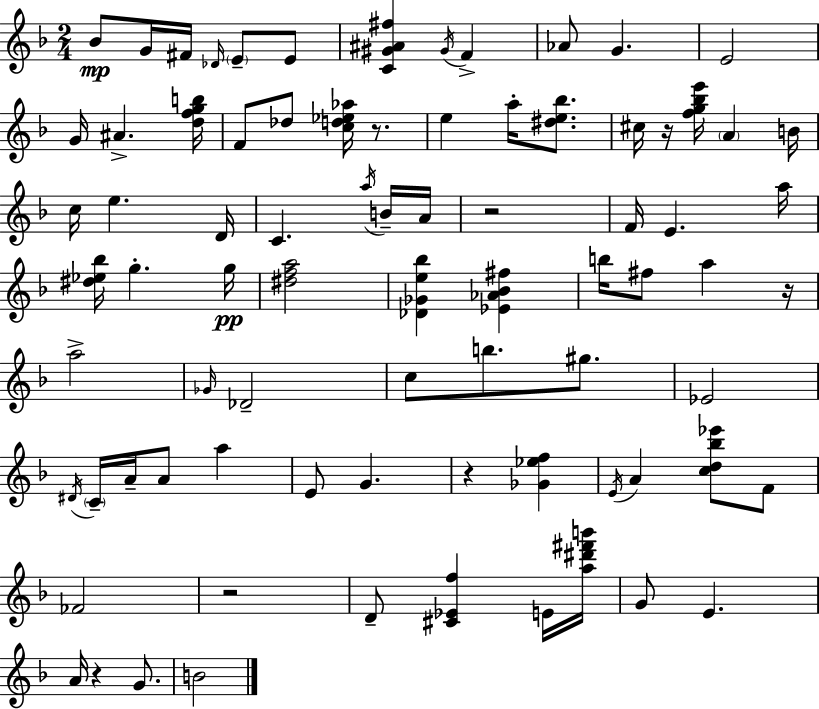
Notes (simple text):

Bb4/e G4/s F#4/s {Db4/s} E4/e E4/e [C4,G#4,A#4,F#5]/q {G#4/s} F4/q Ab4/e G4/q. E4/h G4/s A#4/q. [D5,F5,G5,B5]/s F4/e Db5/e [C5,D5,Eb5,Ab5]/s R/e. E5/q A5/s [D#5,E5,Bb5]/e. C#5/s R/s [F5,G5,Bb5,E6]/s A4/q B4/s C5/s E5/q. D4/s C4/q. {A5/s} B4/s A4/s R/h F4/s E4/q. A5/s [D#5,Eb5,Bb5]/s G5/q. G5/s [D#5,F5,A5]/h [Db4,Gb4,E5,Bb5]/q [Eb4,Ab4,Bb4,F#5]/q B5/s F#5/e A5/q R/s A5/h {Gb4/s} Db4/h C5/e B5/e. G#5/e. Eb4/h {D#4/s} C4/s A4/s A4/e A5/q E4/e G4/q. R/q [Gb4,Eb5,F5]/q {E4/s} A4/q [C5,D5,Bb5,Eb6]/e F4/e Fb4/h R/h D4/e [C#4,Eb4,F5]/q E4/s [A5,D#6,F#6,B6]/s G4/e E4/q. A4/s R/q G4/e. B4/h